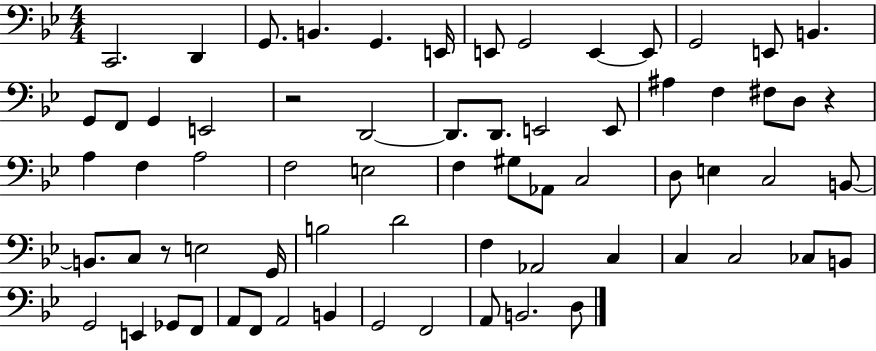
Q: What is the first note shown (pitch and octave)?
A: C2